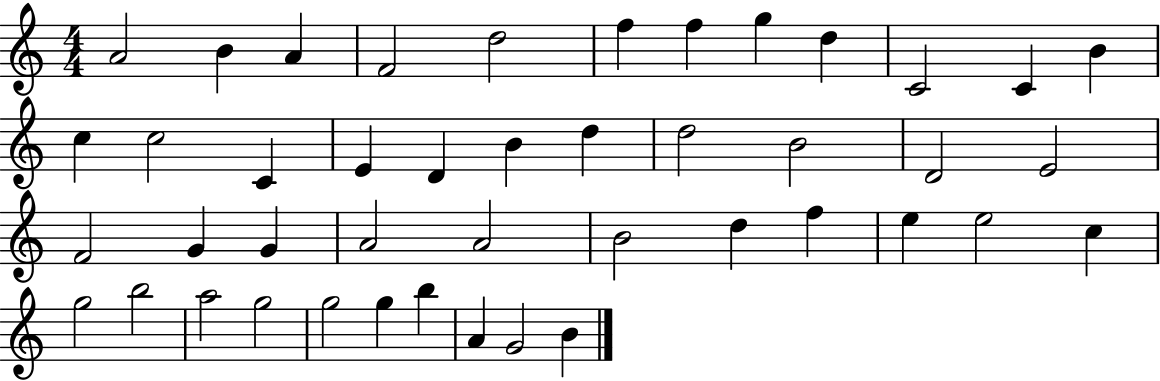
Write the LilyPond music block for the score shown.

{
  \clef treble
  \numericTimeSignature
  \time 4/4
  \key c \major
  a'2 b'4 a'4 | f'2 d''2 | f''4 f''4 g''4 d''4 | c'2 c'4 b'4 | \break c''4 c''2 c'4 | e'4 d'4 b'4 d''4 | d''2 b'2 | d'2 e'2 | \break f'2 g'4 g'4 | a'2 a'2 | b'2 d''4 f''4 | e''4 e''2 c''4 | \break g''2 b''2 | a''2 g''2 | g''2 g''4 b''4 | a'4 g'2 b'4 | \break \bar "|."
}